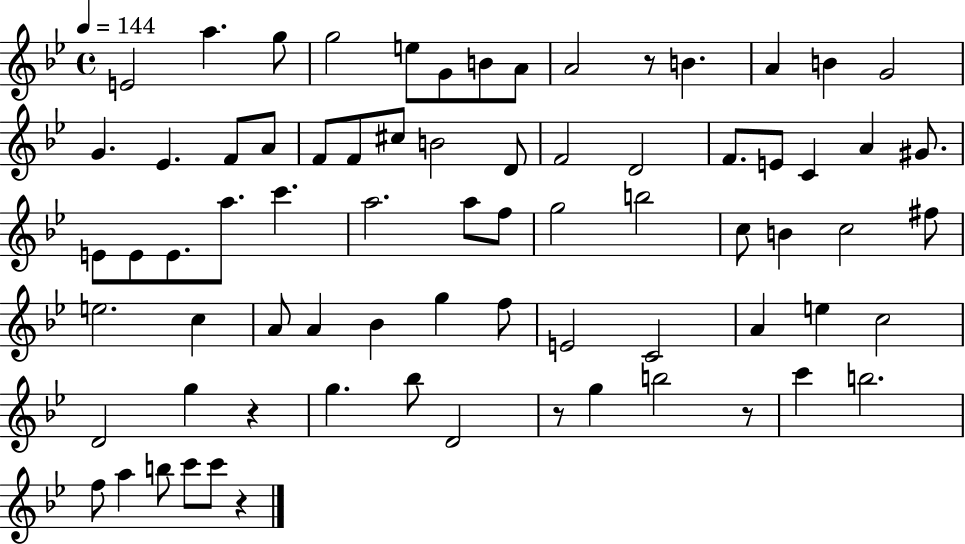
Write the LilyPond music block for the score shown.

{
  \clef treble
  \time 4/4
  \defaultTimeSignature
  \key bes \major
  \tempo 4 = 144
  e'2 a''4. g''8 | g''2 e''8 g'8 b'8 a'8 | a'2 r8 b'4. | a'4 b'4 g'2 | \break g'4. ees'4. f'8 a'8 | f'8 f'8 cis''8 b'2 d'8 | f'2 d'2 | f'8. e'8 c'4 a'4 gis'8. | \break e'8 e'8 e'8. a''8. c'''4. | a''2. a''8 f''8 | g''2 b''2 | c''8 b'4 c''2 fis''8 | \break e''2. c''4 | a'8 a'4 bes'4 g''4 f''8 | e'2 c'2 | a'4 e''4 c''2 | \break d'2 g''4 r4 | g''4. bes''8 d'2 | r8 g''4 b''2 r8 | c'''4 b''2. | \break f''8 a''4 b''8 c'''8 c'''8 r4 | \bar "|."
}